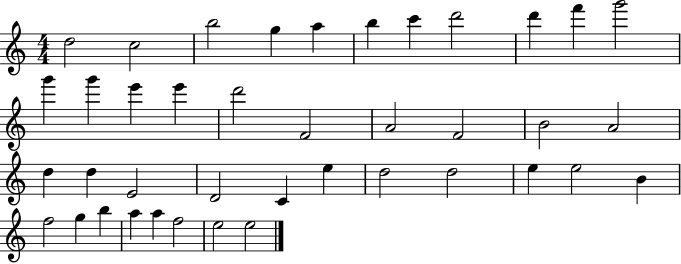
D5/h C5/h B5/h G5/q A5/q B5/q C6/q D6/h D6/q F6/q G6/h G6/q G6/q E6/q E6/q D6/h F4/h A4/h F4/h B4/h A4/h D5/q D5/q E4/h D4/h C4/q E5/q D5/h D5/h E5/q E5/h B4/q F5/h G5/q B5/q A5/q A5/q F5/h E5/h E5/h